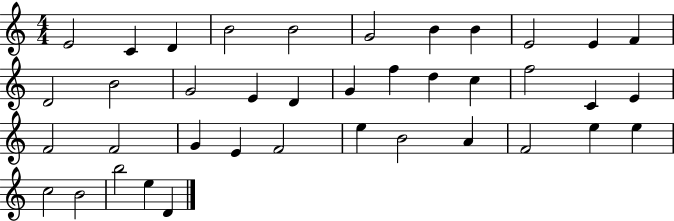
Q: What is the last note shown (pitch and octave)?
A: D4